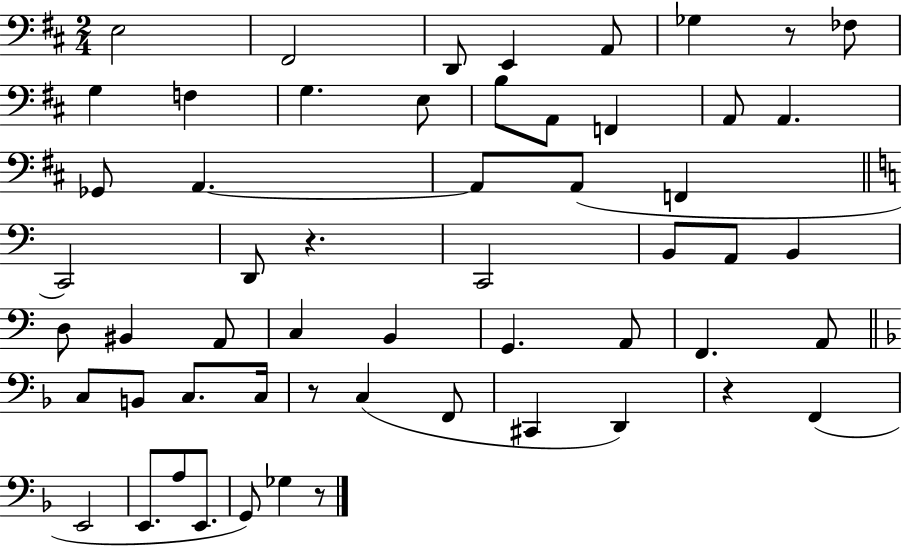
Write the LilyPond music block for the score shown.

{
  \clef bass
  \numericTimeSignature
  \time 2/4
  \key d \major
  e2 | fis,2 | d,8 e,4 a,8 | ges4 r8 fes8 | \break g4 f4 | g4. e8 | b8 a,8 f,4 | a,8 a,4. | \break ges,8 a,4.~ | a,8 a,8( f,4 | \bar "||" \break \key c \major c,2) | d,8 r4. | c,2 | b,8 a,8 b,4 | \break d8 bis,4 a,8 | c4 b,4 | g,4. a,8 | f,4. a,8 | \break \bar "||" \break \key f \major c8 b,8 c8. c16 | r8 c4( f,8 | cis,4 d,4) | r4 f,4( | \break e,2 | e,8. a8 e,8. | g,8) ges4 r8 | \bar "|."
}